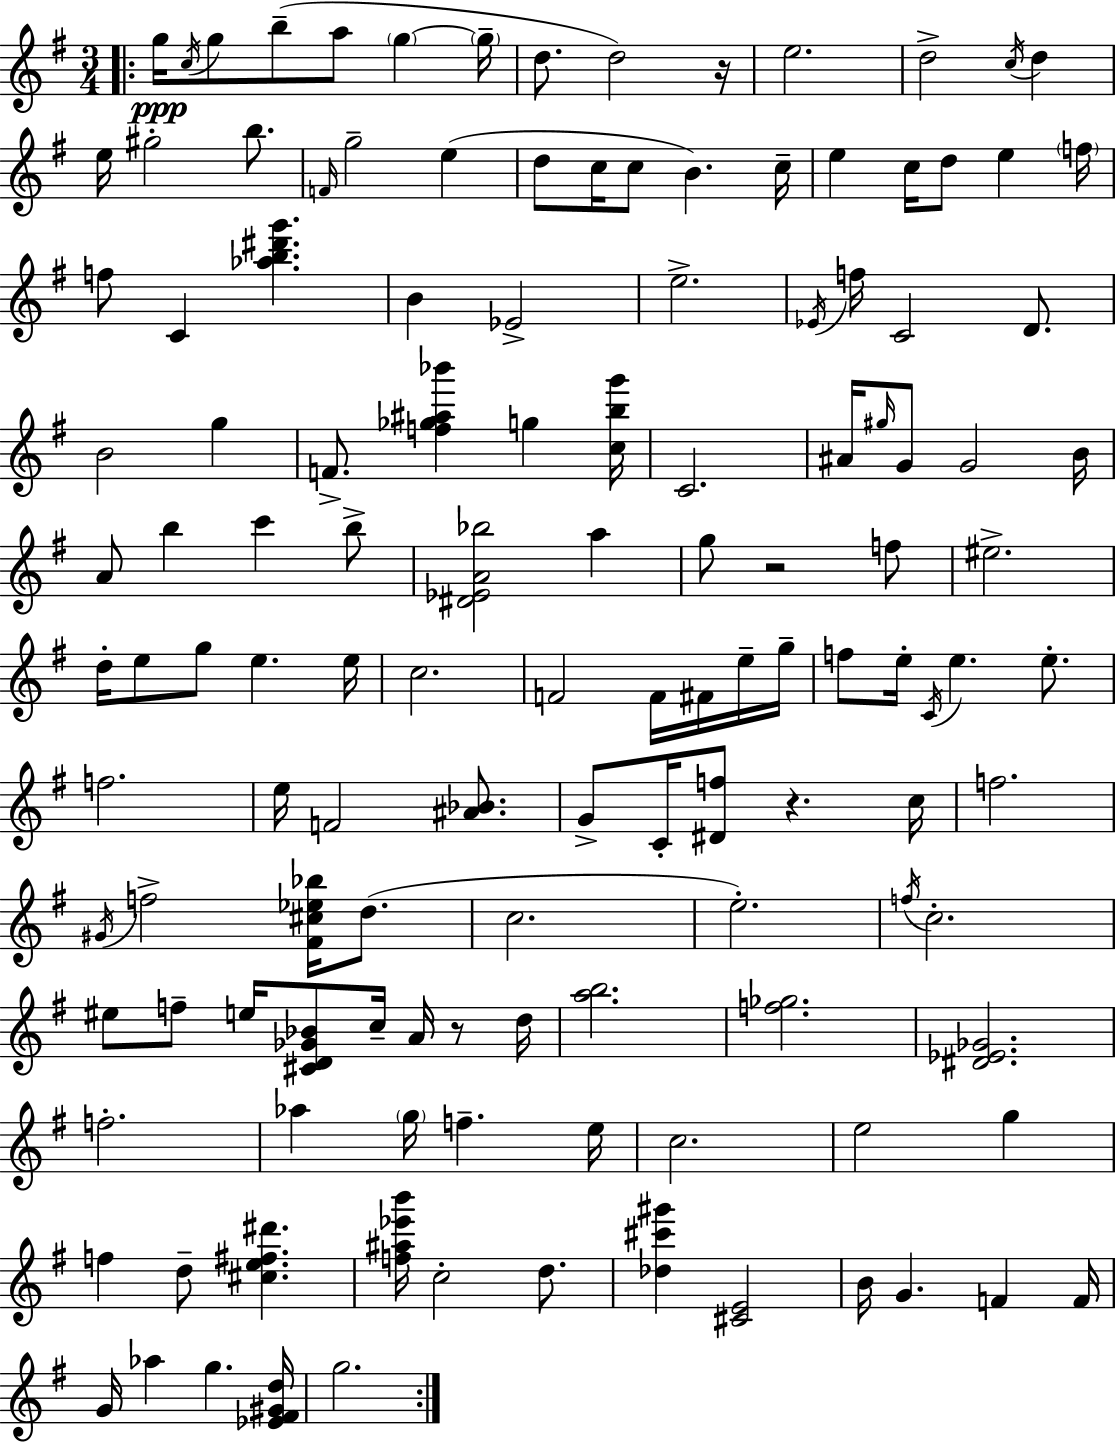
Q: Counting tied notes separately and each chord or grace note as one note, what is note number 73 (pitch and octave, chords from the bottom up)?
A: E5